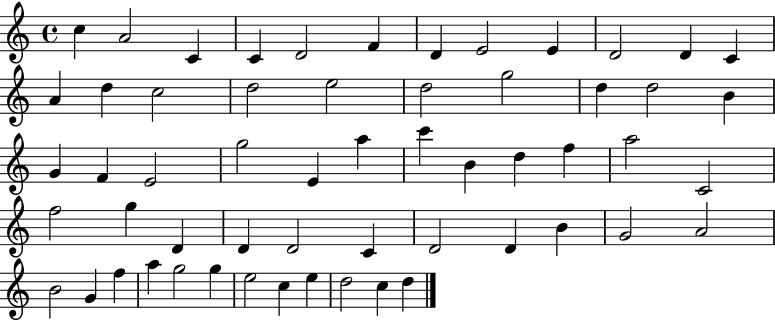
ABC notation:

X:1
T:
M:C
L:1/8
K:C
c2 A4 C2 | C2 D4 F2 | D2 E4 E2 | D4 D2 C2 |
A2 d2 c4 | d4 e4 | d4 g4 | d2 d4 B2 |
G2 F2 E4 | g4 E2 a2 | c'2 B2 d2 f2 | a4 C4 |
f4 g2 D2 | D2 D4 C2 | D4 D2 B2 | G4 A4 |
B4 G2 f2 | a2 g4 g2 | e4 c2 e2 | d4 c2 d2 |]